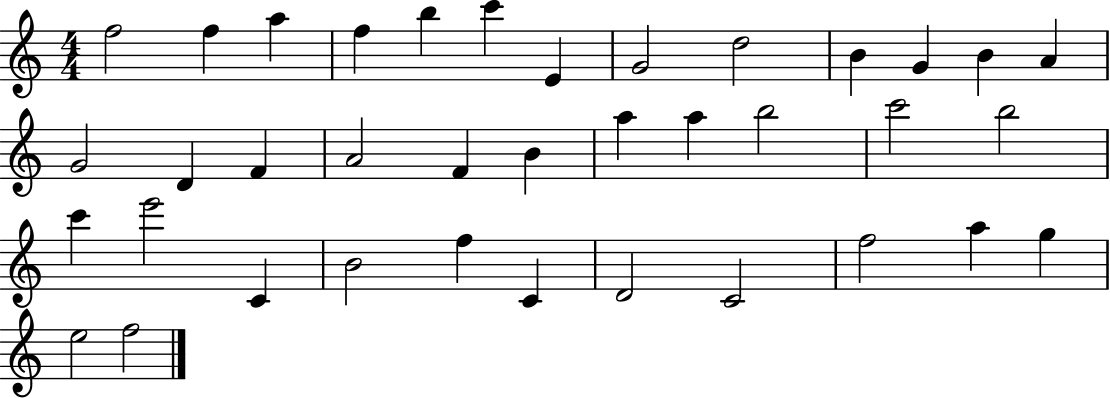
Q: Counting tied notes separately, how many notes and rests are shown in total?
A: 37